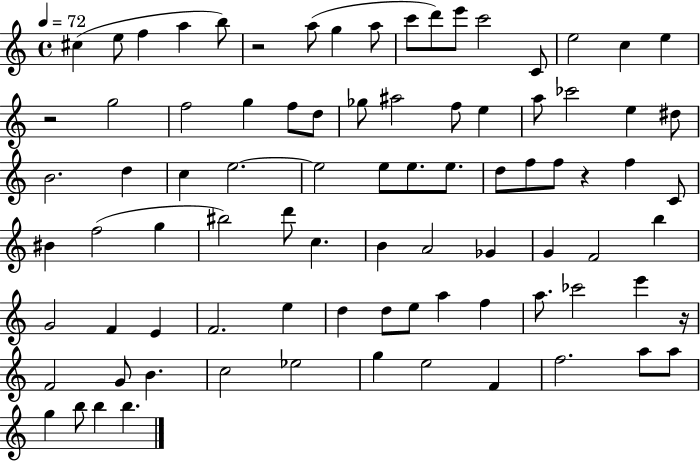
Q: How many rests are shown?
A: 4